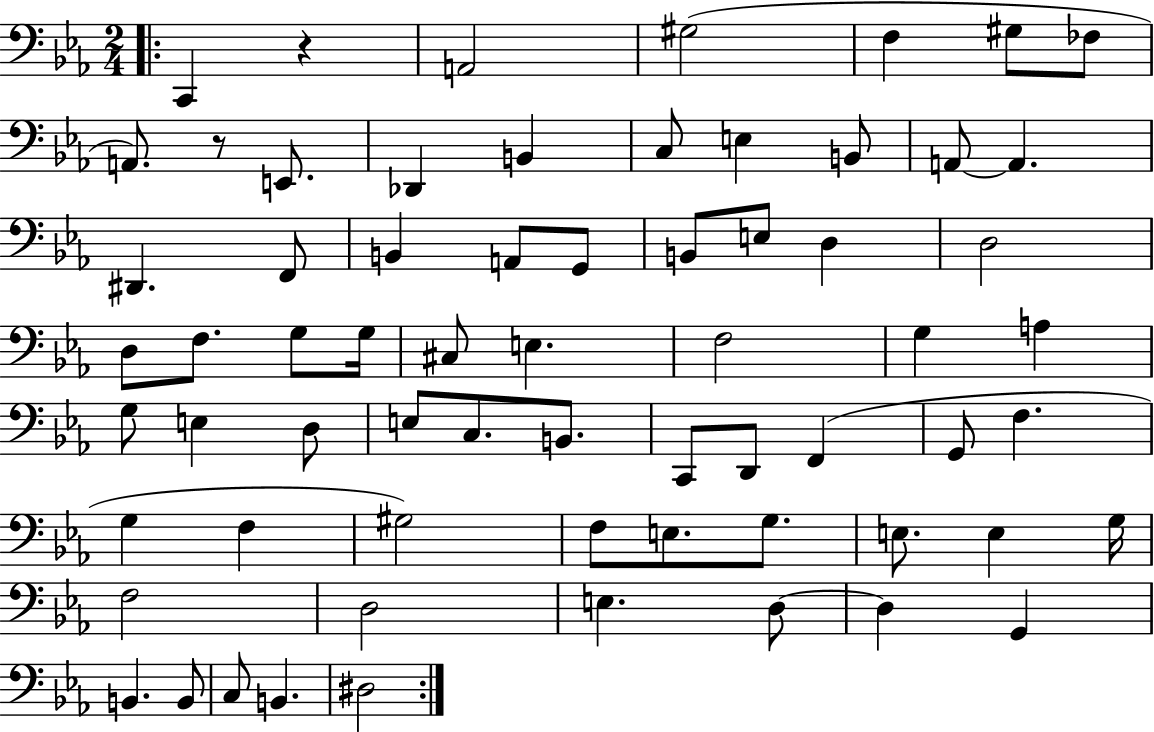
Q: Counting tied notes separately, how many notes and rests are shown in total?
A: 66